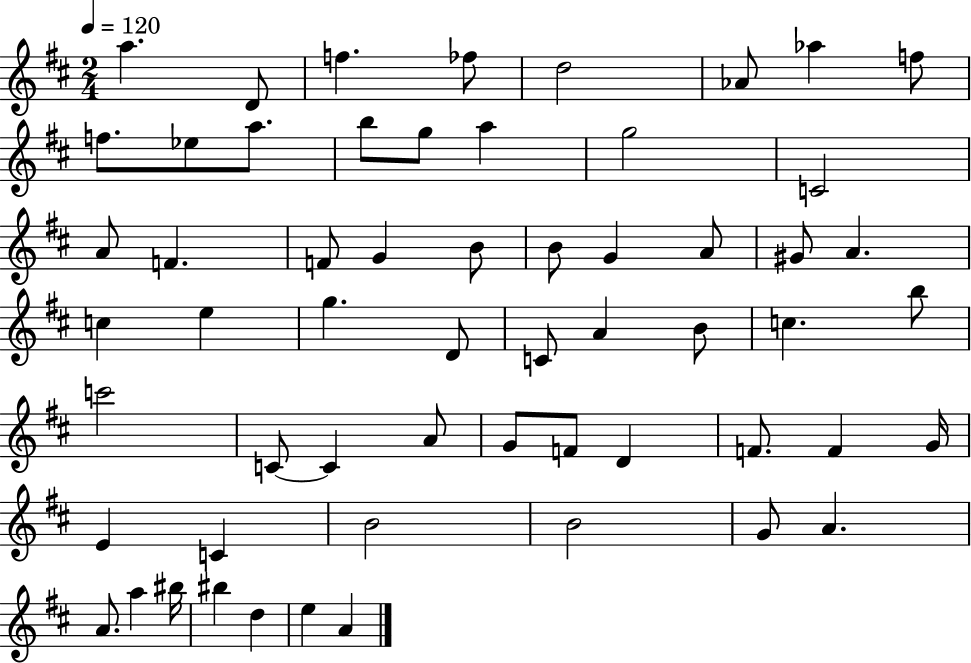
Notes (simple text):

A5/q. D4/e F5/q. Fb5/e D5/h Ab4/e Ab5/q F5/e F5/e. Eb5/e A5/e. B5/e G5/e A5/q G5/h C4/h A4/e F4/q. F4/e G4/q B4/e B4/e G4/q A4/e G#4/e A4/q. C5/q E5/q G5/q. D4/e C4/e A4/q B4/e C5/q. B5/e C6/h C4/e C4/q A4/e G4/e F4/e D4/q F4/e. F4/q G4/s E4/q C4/q B4/h B4/h G4/e A4/q. A4/e. A5/q B#5/s B#5/q D5/q E5/q A4/q